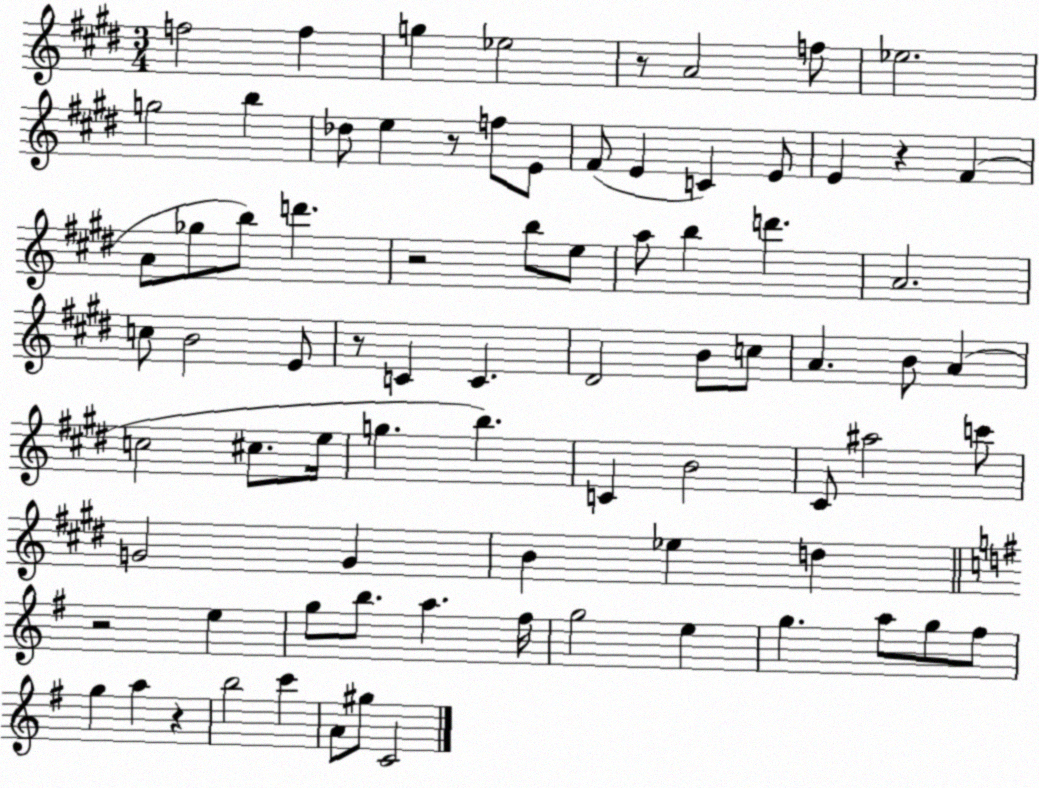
X:1
T:
M:3/4
L:1/8
K:E
=f4 =f2 | =g2 _e4 | z A4 =f | _e6 |
=g4 b2 | _d e2 z =f E | (F E2 =C2) E | E2 z2 (F2 |
A _g b) =d'3 | z4 b e | a b2 =d'3 | A6 |
=c B4 E | z =C2 =C3 | D4 B =c | A3 B (A2 |
=c4 ^c3/2 e/2 | =g3 b3) | =C2 B4 | C ^a4 =c' |
=G4 =G2 | B2 _e2 =d2 ||
K:Em
z4 e2 | g b3/2 a3 f/2 | g4 e2 | g3 a g f |
g2 a2 z2 | b4 c'2 | A ^g C4 |]